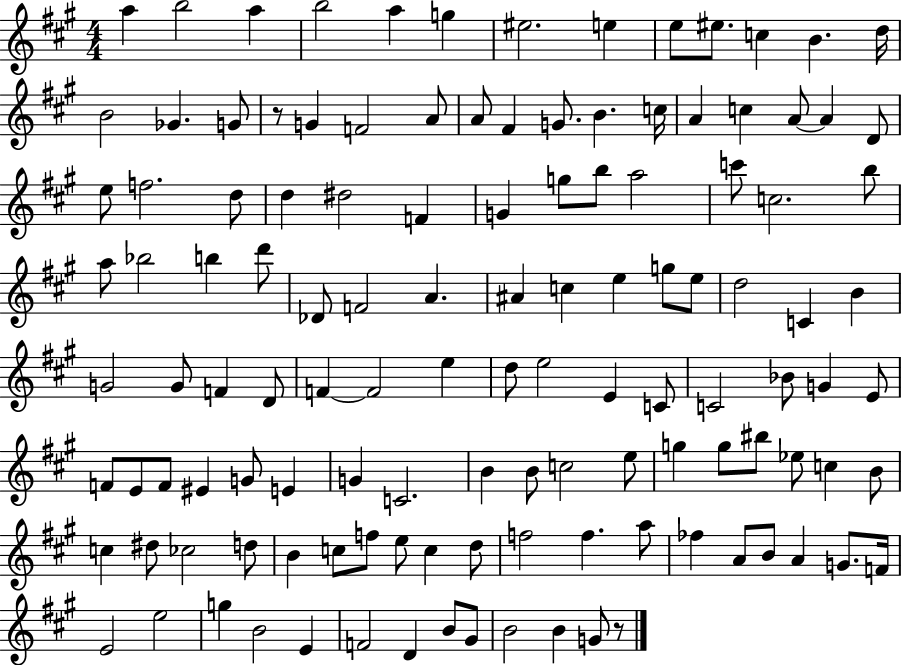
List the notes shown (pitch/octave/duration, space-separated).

A5/q B5/h A5/q B5/h A5/q G5/q E#5/h. E5/q E5/e E#5/e. C5/q B4/q. D5/s B4/h Gb4/q. G4/e R/e G4/q F4/h A4/e A4/e F#4/q G4/e. B4/q. C5/s A4/q C5/q A4/e A4/q D4/e E5/e F5/h. D5/e D5/q D#5/h F4/q G4/q G5/e B5/e A5/h C6/e C5/h. B5/e A5/e Bb5/h B5/q D6/e Db4/e F4/h A4/q. A#4/q C5/q E5/q G5/e E5/e D5/h C4/q B4/q G4/h G4/e F4/q D4/e F4/q F4/h E5/q D5/e E5/h E4/q C4/e C4/h Bb4/e G4/q E4/e F4/e E4/e F4/e E#4/q G4/e E4/q G4/q C4/h. B4/q B4/e C5/h E5/e G5/q G5/e B#5/e Eb5/e C5/q B4/e C5/q D#5/e Cb5/h D5/e B4/q C5/e F5/e E5/e C5/q D5/e F5/h F5/q. A5/e Fb5/q A4/e B4/e A4/q G4/e. F4/s E4/h E5/h G5/q B4/h E4/q F4/h D4/q B4/e G#4/e B4/h B4/q G4/e R/e